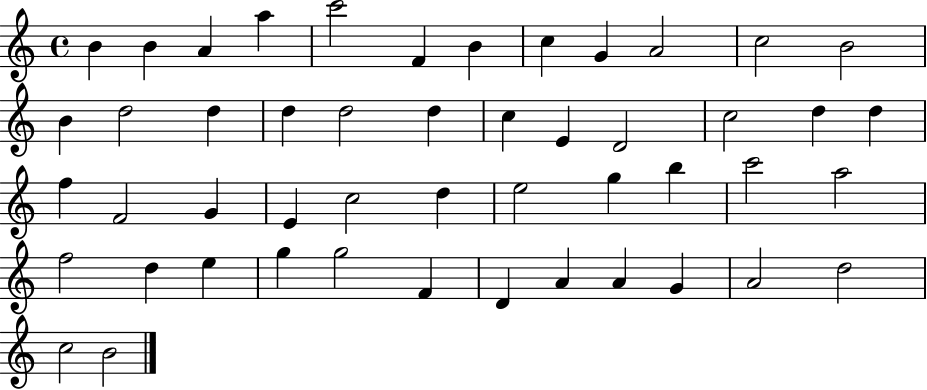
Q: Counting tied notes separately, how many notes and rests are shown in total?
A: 49